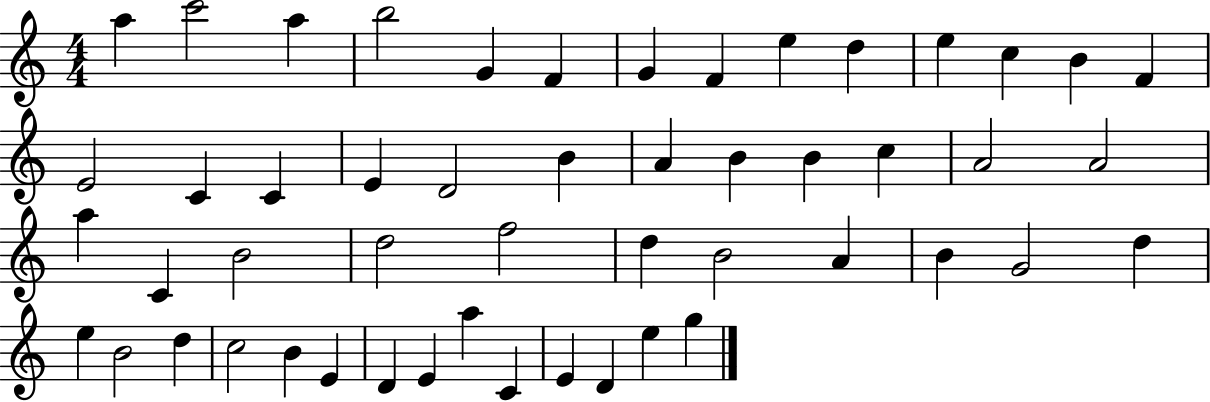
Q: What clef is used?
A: treble